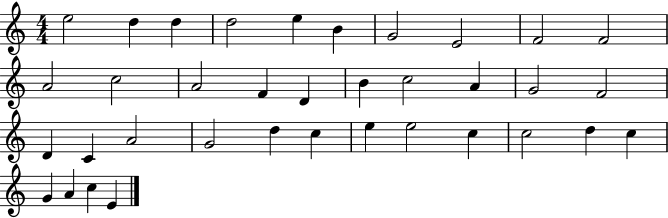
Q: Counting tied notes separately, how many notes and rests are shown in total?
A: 36